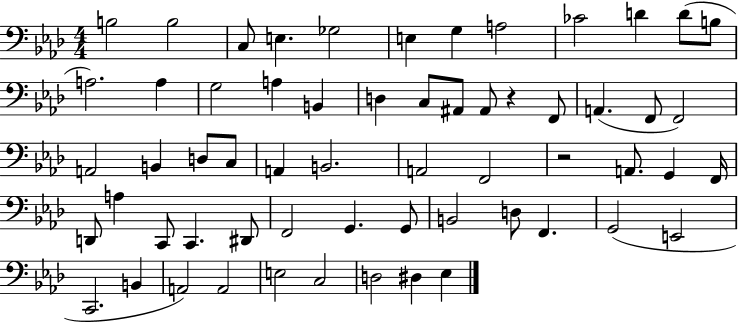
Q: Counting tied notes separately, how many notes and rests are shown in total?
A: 60